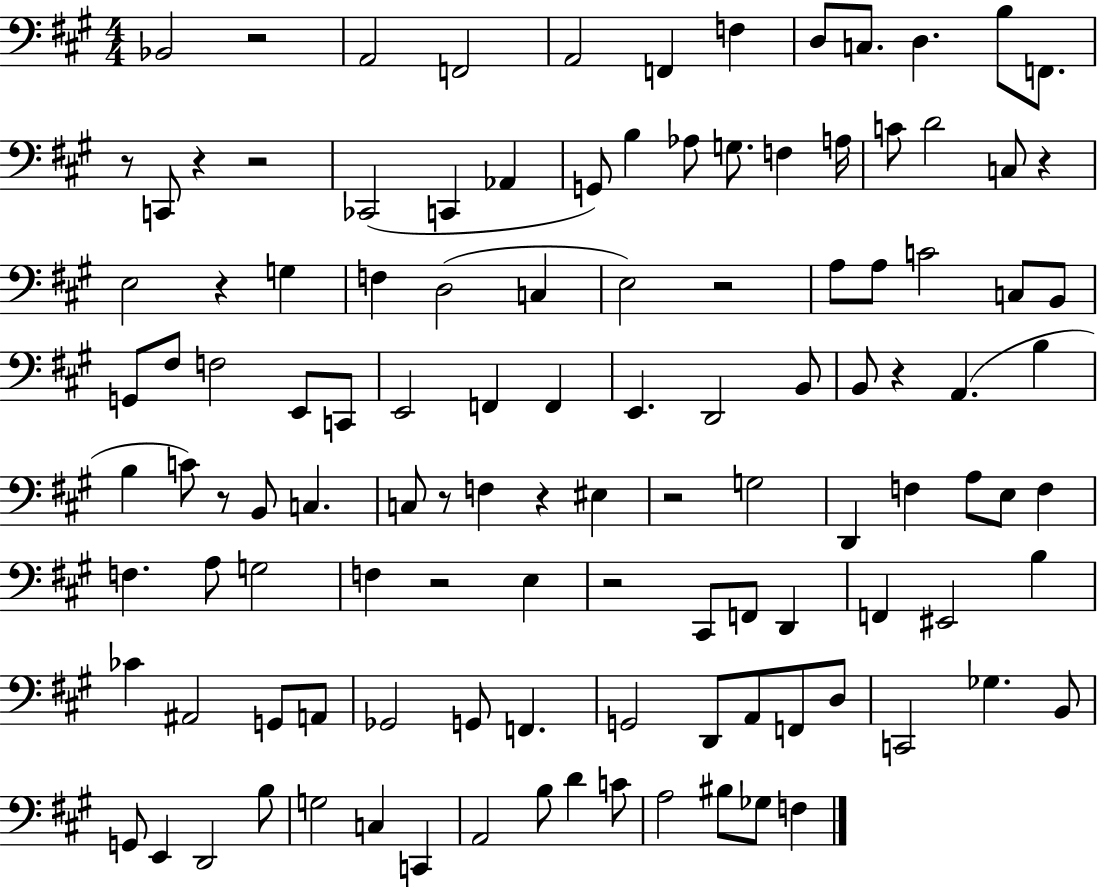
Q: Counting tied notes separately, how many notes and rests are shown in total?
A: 117